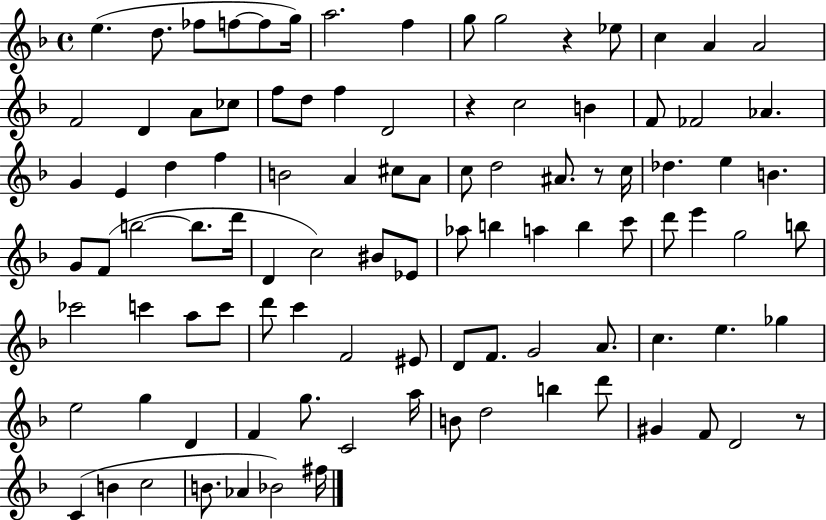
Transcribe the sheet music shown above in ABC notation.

X:1
T:
M:C
L:1/8
K:F
(e3 d3/2 _f =f- =f g/2) | a6 f2 | g g4 z2 _e | c2 A2 A4 |
F4 D2 A _c | f d f2 D4 | z2 c4 =B2 | F _F4 _A3 |
G2 E2 d2 f2 | =B4 A2 ^c A | c d4 ^A3/2 z c/2 | _d3 e2 =B3 |
G (F =b4- =b3/2 d'/2 | D2 c4) ^B _E | _a =b2 =a2 =b2 c' | d' e'2 g4 =b |
_c'4 =c'2 a =c' | d' c'2 F4 ^E | D F3/2 G4 A3/2 | c3 e3 _g2 |
e4 g2 D2 | F2 g3/2 C4 a/2 | =B d4 =b2 d' | ^G2 F D4 z |
(C2 =B2 c4 | =B3/2 _A2 _B4) ^f/2 |]